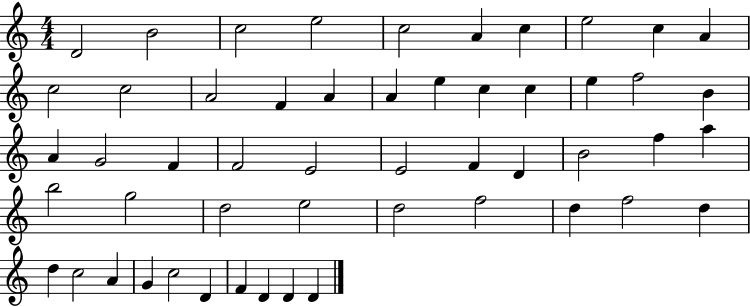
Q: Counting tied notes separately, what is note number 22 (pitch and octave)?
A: B4